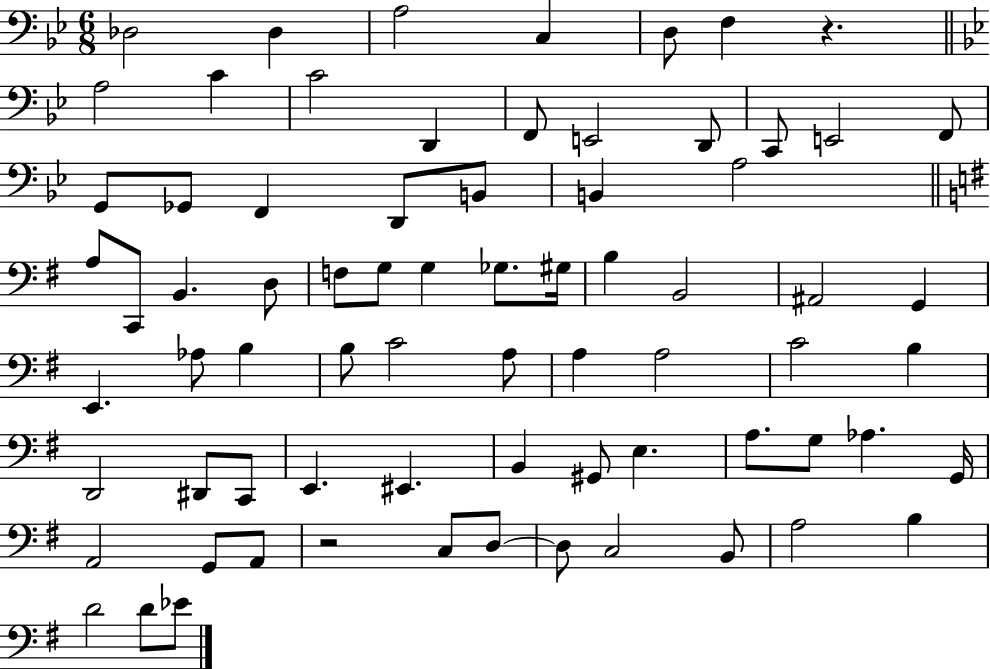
Db3/h Db3/q A3/h C3/q D3/e F3/q R/q. A3/h C4/q C4/h D2/q F2/e E2/h D2/e C2/e E2/h F2/e G2/e Gb2/e F2/q D2/e B2/e B2/q A3/h A3/e C2/e B2/q. D3/e F3/e G3/e G3/q Gb3/e. G#3/s B3/q B2/h A#2/h G2/q E2/q. Ab3/e B3/q B3/e C4/h A3/e A3/q A3/h C4/h B3/q D2/h D#2/e C2/e E2/q. E#2/q. B2/q G#2/e E3/q. A3/e. G3/e Ab3/q. G2/s A2/h G2/e A2/e R/h C3/e D3/e D3/e C3/h B2/e A3/h B3/q D4/h D4/e Eb4/e